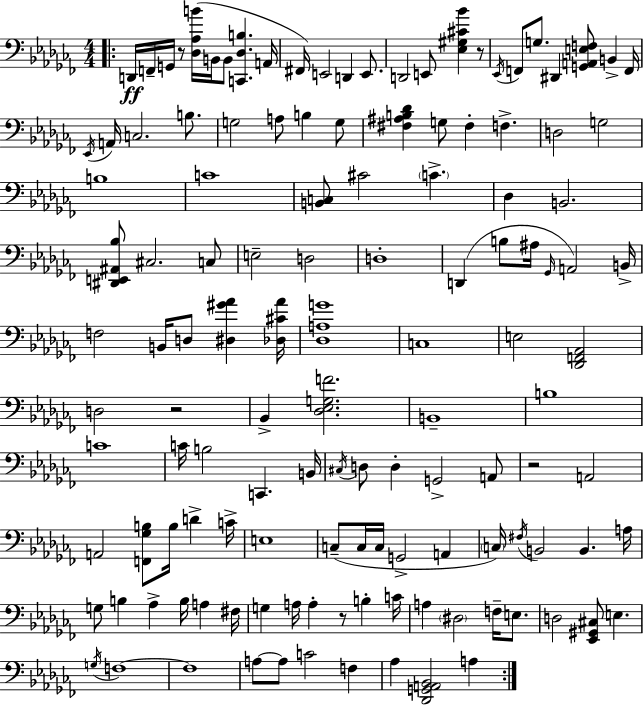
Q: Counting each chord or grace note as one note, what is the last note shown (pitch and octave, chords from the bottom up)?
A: A3